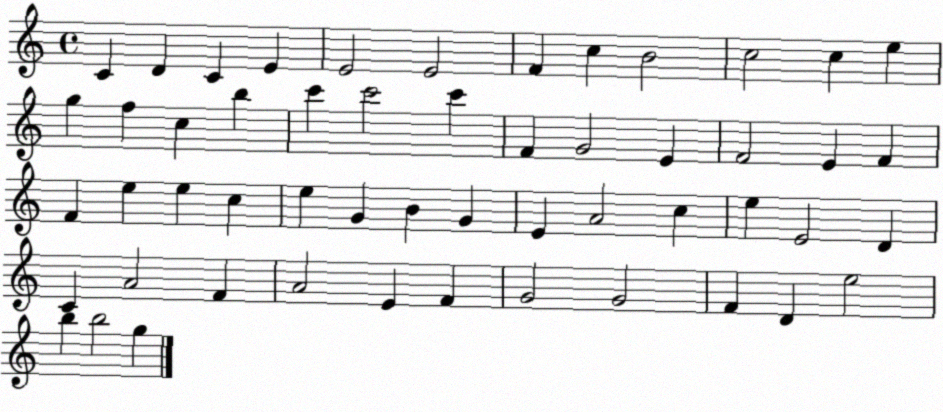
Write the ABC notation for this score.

X:1
T:
M:C
L:1/8
K:C
C2 D2 C2 E2 | E4 E4 | F2 c2 B4 | c4 c2 e2 |
g2 f2 c2 b2 | c'2 c'4 c'2 | F2 G4 E2 | F4 E2 F2 |
F2 e2 e2 c2 | e2 G2 B2 G2 | E2 A4 c2 | e2 E4 D2 |
C2 A4 F2 | A4 E2 F2 | G4 G4 | F2 D2 e4 |
b2 b4 g2 |]